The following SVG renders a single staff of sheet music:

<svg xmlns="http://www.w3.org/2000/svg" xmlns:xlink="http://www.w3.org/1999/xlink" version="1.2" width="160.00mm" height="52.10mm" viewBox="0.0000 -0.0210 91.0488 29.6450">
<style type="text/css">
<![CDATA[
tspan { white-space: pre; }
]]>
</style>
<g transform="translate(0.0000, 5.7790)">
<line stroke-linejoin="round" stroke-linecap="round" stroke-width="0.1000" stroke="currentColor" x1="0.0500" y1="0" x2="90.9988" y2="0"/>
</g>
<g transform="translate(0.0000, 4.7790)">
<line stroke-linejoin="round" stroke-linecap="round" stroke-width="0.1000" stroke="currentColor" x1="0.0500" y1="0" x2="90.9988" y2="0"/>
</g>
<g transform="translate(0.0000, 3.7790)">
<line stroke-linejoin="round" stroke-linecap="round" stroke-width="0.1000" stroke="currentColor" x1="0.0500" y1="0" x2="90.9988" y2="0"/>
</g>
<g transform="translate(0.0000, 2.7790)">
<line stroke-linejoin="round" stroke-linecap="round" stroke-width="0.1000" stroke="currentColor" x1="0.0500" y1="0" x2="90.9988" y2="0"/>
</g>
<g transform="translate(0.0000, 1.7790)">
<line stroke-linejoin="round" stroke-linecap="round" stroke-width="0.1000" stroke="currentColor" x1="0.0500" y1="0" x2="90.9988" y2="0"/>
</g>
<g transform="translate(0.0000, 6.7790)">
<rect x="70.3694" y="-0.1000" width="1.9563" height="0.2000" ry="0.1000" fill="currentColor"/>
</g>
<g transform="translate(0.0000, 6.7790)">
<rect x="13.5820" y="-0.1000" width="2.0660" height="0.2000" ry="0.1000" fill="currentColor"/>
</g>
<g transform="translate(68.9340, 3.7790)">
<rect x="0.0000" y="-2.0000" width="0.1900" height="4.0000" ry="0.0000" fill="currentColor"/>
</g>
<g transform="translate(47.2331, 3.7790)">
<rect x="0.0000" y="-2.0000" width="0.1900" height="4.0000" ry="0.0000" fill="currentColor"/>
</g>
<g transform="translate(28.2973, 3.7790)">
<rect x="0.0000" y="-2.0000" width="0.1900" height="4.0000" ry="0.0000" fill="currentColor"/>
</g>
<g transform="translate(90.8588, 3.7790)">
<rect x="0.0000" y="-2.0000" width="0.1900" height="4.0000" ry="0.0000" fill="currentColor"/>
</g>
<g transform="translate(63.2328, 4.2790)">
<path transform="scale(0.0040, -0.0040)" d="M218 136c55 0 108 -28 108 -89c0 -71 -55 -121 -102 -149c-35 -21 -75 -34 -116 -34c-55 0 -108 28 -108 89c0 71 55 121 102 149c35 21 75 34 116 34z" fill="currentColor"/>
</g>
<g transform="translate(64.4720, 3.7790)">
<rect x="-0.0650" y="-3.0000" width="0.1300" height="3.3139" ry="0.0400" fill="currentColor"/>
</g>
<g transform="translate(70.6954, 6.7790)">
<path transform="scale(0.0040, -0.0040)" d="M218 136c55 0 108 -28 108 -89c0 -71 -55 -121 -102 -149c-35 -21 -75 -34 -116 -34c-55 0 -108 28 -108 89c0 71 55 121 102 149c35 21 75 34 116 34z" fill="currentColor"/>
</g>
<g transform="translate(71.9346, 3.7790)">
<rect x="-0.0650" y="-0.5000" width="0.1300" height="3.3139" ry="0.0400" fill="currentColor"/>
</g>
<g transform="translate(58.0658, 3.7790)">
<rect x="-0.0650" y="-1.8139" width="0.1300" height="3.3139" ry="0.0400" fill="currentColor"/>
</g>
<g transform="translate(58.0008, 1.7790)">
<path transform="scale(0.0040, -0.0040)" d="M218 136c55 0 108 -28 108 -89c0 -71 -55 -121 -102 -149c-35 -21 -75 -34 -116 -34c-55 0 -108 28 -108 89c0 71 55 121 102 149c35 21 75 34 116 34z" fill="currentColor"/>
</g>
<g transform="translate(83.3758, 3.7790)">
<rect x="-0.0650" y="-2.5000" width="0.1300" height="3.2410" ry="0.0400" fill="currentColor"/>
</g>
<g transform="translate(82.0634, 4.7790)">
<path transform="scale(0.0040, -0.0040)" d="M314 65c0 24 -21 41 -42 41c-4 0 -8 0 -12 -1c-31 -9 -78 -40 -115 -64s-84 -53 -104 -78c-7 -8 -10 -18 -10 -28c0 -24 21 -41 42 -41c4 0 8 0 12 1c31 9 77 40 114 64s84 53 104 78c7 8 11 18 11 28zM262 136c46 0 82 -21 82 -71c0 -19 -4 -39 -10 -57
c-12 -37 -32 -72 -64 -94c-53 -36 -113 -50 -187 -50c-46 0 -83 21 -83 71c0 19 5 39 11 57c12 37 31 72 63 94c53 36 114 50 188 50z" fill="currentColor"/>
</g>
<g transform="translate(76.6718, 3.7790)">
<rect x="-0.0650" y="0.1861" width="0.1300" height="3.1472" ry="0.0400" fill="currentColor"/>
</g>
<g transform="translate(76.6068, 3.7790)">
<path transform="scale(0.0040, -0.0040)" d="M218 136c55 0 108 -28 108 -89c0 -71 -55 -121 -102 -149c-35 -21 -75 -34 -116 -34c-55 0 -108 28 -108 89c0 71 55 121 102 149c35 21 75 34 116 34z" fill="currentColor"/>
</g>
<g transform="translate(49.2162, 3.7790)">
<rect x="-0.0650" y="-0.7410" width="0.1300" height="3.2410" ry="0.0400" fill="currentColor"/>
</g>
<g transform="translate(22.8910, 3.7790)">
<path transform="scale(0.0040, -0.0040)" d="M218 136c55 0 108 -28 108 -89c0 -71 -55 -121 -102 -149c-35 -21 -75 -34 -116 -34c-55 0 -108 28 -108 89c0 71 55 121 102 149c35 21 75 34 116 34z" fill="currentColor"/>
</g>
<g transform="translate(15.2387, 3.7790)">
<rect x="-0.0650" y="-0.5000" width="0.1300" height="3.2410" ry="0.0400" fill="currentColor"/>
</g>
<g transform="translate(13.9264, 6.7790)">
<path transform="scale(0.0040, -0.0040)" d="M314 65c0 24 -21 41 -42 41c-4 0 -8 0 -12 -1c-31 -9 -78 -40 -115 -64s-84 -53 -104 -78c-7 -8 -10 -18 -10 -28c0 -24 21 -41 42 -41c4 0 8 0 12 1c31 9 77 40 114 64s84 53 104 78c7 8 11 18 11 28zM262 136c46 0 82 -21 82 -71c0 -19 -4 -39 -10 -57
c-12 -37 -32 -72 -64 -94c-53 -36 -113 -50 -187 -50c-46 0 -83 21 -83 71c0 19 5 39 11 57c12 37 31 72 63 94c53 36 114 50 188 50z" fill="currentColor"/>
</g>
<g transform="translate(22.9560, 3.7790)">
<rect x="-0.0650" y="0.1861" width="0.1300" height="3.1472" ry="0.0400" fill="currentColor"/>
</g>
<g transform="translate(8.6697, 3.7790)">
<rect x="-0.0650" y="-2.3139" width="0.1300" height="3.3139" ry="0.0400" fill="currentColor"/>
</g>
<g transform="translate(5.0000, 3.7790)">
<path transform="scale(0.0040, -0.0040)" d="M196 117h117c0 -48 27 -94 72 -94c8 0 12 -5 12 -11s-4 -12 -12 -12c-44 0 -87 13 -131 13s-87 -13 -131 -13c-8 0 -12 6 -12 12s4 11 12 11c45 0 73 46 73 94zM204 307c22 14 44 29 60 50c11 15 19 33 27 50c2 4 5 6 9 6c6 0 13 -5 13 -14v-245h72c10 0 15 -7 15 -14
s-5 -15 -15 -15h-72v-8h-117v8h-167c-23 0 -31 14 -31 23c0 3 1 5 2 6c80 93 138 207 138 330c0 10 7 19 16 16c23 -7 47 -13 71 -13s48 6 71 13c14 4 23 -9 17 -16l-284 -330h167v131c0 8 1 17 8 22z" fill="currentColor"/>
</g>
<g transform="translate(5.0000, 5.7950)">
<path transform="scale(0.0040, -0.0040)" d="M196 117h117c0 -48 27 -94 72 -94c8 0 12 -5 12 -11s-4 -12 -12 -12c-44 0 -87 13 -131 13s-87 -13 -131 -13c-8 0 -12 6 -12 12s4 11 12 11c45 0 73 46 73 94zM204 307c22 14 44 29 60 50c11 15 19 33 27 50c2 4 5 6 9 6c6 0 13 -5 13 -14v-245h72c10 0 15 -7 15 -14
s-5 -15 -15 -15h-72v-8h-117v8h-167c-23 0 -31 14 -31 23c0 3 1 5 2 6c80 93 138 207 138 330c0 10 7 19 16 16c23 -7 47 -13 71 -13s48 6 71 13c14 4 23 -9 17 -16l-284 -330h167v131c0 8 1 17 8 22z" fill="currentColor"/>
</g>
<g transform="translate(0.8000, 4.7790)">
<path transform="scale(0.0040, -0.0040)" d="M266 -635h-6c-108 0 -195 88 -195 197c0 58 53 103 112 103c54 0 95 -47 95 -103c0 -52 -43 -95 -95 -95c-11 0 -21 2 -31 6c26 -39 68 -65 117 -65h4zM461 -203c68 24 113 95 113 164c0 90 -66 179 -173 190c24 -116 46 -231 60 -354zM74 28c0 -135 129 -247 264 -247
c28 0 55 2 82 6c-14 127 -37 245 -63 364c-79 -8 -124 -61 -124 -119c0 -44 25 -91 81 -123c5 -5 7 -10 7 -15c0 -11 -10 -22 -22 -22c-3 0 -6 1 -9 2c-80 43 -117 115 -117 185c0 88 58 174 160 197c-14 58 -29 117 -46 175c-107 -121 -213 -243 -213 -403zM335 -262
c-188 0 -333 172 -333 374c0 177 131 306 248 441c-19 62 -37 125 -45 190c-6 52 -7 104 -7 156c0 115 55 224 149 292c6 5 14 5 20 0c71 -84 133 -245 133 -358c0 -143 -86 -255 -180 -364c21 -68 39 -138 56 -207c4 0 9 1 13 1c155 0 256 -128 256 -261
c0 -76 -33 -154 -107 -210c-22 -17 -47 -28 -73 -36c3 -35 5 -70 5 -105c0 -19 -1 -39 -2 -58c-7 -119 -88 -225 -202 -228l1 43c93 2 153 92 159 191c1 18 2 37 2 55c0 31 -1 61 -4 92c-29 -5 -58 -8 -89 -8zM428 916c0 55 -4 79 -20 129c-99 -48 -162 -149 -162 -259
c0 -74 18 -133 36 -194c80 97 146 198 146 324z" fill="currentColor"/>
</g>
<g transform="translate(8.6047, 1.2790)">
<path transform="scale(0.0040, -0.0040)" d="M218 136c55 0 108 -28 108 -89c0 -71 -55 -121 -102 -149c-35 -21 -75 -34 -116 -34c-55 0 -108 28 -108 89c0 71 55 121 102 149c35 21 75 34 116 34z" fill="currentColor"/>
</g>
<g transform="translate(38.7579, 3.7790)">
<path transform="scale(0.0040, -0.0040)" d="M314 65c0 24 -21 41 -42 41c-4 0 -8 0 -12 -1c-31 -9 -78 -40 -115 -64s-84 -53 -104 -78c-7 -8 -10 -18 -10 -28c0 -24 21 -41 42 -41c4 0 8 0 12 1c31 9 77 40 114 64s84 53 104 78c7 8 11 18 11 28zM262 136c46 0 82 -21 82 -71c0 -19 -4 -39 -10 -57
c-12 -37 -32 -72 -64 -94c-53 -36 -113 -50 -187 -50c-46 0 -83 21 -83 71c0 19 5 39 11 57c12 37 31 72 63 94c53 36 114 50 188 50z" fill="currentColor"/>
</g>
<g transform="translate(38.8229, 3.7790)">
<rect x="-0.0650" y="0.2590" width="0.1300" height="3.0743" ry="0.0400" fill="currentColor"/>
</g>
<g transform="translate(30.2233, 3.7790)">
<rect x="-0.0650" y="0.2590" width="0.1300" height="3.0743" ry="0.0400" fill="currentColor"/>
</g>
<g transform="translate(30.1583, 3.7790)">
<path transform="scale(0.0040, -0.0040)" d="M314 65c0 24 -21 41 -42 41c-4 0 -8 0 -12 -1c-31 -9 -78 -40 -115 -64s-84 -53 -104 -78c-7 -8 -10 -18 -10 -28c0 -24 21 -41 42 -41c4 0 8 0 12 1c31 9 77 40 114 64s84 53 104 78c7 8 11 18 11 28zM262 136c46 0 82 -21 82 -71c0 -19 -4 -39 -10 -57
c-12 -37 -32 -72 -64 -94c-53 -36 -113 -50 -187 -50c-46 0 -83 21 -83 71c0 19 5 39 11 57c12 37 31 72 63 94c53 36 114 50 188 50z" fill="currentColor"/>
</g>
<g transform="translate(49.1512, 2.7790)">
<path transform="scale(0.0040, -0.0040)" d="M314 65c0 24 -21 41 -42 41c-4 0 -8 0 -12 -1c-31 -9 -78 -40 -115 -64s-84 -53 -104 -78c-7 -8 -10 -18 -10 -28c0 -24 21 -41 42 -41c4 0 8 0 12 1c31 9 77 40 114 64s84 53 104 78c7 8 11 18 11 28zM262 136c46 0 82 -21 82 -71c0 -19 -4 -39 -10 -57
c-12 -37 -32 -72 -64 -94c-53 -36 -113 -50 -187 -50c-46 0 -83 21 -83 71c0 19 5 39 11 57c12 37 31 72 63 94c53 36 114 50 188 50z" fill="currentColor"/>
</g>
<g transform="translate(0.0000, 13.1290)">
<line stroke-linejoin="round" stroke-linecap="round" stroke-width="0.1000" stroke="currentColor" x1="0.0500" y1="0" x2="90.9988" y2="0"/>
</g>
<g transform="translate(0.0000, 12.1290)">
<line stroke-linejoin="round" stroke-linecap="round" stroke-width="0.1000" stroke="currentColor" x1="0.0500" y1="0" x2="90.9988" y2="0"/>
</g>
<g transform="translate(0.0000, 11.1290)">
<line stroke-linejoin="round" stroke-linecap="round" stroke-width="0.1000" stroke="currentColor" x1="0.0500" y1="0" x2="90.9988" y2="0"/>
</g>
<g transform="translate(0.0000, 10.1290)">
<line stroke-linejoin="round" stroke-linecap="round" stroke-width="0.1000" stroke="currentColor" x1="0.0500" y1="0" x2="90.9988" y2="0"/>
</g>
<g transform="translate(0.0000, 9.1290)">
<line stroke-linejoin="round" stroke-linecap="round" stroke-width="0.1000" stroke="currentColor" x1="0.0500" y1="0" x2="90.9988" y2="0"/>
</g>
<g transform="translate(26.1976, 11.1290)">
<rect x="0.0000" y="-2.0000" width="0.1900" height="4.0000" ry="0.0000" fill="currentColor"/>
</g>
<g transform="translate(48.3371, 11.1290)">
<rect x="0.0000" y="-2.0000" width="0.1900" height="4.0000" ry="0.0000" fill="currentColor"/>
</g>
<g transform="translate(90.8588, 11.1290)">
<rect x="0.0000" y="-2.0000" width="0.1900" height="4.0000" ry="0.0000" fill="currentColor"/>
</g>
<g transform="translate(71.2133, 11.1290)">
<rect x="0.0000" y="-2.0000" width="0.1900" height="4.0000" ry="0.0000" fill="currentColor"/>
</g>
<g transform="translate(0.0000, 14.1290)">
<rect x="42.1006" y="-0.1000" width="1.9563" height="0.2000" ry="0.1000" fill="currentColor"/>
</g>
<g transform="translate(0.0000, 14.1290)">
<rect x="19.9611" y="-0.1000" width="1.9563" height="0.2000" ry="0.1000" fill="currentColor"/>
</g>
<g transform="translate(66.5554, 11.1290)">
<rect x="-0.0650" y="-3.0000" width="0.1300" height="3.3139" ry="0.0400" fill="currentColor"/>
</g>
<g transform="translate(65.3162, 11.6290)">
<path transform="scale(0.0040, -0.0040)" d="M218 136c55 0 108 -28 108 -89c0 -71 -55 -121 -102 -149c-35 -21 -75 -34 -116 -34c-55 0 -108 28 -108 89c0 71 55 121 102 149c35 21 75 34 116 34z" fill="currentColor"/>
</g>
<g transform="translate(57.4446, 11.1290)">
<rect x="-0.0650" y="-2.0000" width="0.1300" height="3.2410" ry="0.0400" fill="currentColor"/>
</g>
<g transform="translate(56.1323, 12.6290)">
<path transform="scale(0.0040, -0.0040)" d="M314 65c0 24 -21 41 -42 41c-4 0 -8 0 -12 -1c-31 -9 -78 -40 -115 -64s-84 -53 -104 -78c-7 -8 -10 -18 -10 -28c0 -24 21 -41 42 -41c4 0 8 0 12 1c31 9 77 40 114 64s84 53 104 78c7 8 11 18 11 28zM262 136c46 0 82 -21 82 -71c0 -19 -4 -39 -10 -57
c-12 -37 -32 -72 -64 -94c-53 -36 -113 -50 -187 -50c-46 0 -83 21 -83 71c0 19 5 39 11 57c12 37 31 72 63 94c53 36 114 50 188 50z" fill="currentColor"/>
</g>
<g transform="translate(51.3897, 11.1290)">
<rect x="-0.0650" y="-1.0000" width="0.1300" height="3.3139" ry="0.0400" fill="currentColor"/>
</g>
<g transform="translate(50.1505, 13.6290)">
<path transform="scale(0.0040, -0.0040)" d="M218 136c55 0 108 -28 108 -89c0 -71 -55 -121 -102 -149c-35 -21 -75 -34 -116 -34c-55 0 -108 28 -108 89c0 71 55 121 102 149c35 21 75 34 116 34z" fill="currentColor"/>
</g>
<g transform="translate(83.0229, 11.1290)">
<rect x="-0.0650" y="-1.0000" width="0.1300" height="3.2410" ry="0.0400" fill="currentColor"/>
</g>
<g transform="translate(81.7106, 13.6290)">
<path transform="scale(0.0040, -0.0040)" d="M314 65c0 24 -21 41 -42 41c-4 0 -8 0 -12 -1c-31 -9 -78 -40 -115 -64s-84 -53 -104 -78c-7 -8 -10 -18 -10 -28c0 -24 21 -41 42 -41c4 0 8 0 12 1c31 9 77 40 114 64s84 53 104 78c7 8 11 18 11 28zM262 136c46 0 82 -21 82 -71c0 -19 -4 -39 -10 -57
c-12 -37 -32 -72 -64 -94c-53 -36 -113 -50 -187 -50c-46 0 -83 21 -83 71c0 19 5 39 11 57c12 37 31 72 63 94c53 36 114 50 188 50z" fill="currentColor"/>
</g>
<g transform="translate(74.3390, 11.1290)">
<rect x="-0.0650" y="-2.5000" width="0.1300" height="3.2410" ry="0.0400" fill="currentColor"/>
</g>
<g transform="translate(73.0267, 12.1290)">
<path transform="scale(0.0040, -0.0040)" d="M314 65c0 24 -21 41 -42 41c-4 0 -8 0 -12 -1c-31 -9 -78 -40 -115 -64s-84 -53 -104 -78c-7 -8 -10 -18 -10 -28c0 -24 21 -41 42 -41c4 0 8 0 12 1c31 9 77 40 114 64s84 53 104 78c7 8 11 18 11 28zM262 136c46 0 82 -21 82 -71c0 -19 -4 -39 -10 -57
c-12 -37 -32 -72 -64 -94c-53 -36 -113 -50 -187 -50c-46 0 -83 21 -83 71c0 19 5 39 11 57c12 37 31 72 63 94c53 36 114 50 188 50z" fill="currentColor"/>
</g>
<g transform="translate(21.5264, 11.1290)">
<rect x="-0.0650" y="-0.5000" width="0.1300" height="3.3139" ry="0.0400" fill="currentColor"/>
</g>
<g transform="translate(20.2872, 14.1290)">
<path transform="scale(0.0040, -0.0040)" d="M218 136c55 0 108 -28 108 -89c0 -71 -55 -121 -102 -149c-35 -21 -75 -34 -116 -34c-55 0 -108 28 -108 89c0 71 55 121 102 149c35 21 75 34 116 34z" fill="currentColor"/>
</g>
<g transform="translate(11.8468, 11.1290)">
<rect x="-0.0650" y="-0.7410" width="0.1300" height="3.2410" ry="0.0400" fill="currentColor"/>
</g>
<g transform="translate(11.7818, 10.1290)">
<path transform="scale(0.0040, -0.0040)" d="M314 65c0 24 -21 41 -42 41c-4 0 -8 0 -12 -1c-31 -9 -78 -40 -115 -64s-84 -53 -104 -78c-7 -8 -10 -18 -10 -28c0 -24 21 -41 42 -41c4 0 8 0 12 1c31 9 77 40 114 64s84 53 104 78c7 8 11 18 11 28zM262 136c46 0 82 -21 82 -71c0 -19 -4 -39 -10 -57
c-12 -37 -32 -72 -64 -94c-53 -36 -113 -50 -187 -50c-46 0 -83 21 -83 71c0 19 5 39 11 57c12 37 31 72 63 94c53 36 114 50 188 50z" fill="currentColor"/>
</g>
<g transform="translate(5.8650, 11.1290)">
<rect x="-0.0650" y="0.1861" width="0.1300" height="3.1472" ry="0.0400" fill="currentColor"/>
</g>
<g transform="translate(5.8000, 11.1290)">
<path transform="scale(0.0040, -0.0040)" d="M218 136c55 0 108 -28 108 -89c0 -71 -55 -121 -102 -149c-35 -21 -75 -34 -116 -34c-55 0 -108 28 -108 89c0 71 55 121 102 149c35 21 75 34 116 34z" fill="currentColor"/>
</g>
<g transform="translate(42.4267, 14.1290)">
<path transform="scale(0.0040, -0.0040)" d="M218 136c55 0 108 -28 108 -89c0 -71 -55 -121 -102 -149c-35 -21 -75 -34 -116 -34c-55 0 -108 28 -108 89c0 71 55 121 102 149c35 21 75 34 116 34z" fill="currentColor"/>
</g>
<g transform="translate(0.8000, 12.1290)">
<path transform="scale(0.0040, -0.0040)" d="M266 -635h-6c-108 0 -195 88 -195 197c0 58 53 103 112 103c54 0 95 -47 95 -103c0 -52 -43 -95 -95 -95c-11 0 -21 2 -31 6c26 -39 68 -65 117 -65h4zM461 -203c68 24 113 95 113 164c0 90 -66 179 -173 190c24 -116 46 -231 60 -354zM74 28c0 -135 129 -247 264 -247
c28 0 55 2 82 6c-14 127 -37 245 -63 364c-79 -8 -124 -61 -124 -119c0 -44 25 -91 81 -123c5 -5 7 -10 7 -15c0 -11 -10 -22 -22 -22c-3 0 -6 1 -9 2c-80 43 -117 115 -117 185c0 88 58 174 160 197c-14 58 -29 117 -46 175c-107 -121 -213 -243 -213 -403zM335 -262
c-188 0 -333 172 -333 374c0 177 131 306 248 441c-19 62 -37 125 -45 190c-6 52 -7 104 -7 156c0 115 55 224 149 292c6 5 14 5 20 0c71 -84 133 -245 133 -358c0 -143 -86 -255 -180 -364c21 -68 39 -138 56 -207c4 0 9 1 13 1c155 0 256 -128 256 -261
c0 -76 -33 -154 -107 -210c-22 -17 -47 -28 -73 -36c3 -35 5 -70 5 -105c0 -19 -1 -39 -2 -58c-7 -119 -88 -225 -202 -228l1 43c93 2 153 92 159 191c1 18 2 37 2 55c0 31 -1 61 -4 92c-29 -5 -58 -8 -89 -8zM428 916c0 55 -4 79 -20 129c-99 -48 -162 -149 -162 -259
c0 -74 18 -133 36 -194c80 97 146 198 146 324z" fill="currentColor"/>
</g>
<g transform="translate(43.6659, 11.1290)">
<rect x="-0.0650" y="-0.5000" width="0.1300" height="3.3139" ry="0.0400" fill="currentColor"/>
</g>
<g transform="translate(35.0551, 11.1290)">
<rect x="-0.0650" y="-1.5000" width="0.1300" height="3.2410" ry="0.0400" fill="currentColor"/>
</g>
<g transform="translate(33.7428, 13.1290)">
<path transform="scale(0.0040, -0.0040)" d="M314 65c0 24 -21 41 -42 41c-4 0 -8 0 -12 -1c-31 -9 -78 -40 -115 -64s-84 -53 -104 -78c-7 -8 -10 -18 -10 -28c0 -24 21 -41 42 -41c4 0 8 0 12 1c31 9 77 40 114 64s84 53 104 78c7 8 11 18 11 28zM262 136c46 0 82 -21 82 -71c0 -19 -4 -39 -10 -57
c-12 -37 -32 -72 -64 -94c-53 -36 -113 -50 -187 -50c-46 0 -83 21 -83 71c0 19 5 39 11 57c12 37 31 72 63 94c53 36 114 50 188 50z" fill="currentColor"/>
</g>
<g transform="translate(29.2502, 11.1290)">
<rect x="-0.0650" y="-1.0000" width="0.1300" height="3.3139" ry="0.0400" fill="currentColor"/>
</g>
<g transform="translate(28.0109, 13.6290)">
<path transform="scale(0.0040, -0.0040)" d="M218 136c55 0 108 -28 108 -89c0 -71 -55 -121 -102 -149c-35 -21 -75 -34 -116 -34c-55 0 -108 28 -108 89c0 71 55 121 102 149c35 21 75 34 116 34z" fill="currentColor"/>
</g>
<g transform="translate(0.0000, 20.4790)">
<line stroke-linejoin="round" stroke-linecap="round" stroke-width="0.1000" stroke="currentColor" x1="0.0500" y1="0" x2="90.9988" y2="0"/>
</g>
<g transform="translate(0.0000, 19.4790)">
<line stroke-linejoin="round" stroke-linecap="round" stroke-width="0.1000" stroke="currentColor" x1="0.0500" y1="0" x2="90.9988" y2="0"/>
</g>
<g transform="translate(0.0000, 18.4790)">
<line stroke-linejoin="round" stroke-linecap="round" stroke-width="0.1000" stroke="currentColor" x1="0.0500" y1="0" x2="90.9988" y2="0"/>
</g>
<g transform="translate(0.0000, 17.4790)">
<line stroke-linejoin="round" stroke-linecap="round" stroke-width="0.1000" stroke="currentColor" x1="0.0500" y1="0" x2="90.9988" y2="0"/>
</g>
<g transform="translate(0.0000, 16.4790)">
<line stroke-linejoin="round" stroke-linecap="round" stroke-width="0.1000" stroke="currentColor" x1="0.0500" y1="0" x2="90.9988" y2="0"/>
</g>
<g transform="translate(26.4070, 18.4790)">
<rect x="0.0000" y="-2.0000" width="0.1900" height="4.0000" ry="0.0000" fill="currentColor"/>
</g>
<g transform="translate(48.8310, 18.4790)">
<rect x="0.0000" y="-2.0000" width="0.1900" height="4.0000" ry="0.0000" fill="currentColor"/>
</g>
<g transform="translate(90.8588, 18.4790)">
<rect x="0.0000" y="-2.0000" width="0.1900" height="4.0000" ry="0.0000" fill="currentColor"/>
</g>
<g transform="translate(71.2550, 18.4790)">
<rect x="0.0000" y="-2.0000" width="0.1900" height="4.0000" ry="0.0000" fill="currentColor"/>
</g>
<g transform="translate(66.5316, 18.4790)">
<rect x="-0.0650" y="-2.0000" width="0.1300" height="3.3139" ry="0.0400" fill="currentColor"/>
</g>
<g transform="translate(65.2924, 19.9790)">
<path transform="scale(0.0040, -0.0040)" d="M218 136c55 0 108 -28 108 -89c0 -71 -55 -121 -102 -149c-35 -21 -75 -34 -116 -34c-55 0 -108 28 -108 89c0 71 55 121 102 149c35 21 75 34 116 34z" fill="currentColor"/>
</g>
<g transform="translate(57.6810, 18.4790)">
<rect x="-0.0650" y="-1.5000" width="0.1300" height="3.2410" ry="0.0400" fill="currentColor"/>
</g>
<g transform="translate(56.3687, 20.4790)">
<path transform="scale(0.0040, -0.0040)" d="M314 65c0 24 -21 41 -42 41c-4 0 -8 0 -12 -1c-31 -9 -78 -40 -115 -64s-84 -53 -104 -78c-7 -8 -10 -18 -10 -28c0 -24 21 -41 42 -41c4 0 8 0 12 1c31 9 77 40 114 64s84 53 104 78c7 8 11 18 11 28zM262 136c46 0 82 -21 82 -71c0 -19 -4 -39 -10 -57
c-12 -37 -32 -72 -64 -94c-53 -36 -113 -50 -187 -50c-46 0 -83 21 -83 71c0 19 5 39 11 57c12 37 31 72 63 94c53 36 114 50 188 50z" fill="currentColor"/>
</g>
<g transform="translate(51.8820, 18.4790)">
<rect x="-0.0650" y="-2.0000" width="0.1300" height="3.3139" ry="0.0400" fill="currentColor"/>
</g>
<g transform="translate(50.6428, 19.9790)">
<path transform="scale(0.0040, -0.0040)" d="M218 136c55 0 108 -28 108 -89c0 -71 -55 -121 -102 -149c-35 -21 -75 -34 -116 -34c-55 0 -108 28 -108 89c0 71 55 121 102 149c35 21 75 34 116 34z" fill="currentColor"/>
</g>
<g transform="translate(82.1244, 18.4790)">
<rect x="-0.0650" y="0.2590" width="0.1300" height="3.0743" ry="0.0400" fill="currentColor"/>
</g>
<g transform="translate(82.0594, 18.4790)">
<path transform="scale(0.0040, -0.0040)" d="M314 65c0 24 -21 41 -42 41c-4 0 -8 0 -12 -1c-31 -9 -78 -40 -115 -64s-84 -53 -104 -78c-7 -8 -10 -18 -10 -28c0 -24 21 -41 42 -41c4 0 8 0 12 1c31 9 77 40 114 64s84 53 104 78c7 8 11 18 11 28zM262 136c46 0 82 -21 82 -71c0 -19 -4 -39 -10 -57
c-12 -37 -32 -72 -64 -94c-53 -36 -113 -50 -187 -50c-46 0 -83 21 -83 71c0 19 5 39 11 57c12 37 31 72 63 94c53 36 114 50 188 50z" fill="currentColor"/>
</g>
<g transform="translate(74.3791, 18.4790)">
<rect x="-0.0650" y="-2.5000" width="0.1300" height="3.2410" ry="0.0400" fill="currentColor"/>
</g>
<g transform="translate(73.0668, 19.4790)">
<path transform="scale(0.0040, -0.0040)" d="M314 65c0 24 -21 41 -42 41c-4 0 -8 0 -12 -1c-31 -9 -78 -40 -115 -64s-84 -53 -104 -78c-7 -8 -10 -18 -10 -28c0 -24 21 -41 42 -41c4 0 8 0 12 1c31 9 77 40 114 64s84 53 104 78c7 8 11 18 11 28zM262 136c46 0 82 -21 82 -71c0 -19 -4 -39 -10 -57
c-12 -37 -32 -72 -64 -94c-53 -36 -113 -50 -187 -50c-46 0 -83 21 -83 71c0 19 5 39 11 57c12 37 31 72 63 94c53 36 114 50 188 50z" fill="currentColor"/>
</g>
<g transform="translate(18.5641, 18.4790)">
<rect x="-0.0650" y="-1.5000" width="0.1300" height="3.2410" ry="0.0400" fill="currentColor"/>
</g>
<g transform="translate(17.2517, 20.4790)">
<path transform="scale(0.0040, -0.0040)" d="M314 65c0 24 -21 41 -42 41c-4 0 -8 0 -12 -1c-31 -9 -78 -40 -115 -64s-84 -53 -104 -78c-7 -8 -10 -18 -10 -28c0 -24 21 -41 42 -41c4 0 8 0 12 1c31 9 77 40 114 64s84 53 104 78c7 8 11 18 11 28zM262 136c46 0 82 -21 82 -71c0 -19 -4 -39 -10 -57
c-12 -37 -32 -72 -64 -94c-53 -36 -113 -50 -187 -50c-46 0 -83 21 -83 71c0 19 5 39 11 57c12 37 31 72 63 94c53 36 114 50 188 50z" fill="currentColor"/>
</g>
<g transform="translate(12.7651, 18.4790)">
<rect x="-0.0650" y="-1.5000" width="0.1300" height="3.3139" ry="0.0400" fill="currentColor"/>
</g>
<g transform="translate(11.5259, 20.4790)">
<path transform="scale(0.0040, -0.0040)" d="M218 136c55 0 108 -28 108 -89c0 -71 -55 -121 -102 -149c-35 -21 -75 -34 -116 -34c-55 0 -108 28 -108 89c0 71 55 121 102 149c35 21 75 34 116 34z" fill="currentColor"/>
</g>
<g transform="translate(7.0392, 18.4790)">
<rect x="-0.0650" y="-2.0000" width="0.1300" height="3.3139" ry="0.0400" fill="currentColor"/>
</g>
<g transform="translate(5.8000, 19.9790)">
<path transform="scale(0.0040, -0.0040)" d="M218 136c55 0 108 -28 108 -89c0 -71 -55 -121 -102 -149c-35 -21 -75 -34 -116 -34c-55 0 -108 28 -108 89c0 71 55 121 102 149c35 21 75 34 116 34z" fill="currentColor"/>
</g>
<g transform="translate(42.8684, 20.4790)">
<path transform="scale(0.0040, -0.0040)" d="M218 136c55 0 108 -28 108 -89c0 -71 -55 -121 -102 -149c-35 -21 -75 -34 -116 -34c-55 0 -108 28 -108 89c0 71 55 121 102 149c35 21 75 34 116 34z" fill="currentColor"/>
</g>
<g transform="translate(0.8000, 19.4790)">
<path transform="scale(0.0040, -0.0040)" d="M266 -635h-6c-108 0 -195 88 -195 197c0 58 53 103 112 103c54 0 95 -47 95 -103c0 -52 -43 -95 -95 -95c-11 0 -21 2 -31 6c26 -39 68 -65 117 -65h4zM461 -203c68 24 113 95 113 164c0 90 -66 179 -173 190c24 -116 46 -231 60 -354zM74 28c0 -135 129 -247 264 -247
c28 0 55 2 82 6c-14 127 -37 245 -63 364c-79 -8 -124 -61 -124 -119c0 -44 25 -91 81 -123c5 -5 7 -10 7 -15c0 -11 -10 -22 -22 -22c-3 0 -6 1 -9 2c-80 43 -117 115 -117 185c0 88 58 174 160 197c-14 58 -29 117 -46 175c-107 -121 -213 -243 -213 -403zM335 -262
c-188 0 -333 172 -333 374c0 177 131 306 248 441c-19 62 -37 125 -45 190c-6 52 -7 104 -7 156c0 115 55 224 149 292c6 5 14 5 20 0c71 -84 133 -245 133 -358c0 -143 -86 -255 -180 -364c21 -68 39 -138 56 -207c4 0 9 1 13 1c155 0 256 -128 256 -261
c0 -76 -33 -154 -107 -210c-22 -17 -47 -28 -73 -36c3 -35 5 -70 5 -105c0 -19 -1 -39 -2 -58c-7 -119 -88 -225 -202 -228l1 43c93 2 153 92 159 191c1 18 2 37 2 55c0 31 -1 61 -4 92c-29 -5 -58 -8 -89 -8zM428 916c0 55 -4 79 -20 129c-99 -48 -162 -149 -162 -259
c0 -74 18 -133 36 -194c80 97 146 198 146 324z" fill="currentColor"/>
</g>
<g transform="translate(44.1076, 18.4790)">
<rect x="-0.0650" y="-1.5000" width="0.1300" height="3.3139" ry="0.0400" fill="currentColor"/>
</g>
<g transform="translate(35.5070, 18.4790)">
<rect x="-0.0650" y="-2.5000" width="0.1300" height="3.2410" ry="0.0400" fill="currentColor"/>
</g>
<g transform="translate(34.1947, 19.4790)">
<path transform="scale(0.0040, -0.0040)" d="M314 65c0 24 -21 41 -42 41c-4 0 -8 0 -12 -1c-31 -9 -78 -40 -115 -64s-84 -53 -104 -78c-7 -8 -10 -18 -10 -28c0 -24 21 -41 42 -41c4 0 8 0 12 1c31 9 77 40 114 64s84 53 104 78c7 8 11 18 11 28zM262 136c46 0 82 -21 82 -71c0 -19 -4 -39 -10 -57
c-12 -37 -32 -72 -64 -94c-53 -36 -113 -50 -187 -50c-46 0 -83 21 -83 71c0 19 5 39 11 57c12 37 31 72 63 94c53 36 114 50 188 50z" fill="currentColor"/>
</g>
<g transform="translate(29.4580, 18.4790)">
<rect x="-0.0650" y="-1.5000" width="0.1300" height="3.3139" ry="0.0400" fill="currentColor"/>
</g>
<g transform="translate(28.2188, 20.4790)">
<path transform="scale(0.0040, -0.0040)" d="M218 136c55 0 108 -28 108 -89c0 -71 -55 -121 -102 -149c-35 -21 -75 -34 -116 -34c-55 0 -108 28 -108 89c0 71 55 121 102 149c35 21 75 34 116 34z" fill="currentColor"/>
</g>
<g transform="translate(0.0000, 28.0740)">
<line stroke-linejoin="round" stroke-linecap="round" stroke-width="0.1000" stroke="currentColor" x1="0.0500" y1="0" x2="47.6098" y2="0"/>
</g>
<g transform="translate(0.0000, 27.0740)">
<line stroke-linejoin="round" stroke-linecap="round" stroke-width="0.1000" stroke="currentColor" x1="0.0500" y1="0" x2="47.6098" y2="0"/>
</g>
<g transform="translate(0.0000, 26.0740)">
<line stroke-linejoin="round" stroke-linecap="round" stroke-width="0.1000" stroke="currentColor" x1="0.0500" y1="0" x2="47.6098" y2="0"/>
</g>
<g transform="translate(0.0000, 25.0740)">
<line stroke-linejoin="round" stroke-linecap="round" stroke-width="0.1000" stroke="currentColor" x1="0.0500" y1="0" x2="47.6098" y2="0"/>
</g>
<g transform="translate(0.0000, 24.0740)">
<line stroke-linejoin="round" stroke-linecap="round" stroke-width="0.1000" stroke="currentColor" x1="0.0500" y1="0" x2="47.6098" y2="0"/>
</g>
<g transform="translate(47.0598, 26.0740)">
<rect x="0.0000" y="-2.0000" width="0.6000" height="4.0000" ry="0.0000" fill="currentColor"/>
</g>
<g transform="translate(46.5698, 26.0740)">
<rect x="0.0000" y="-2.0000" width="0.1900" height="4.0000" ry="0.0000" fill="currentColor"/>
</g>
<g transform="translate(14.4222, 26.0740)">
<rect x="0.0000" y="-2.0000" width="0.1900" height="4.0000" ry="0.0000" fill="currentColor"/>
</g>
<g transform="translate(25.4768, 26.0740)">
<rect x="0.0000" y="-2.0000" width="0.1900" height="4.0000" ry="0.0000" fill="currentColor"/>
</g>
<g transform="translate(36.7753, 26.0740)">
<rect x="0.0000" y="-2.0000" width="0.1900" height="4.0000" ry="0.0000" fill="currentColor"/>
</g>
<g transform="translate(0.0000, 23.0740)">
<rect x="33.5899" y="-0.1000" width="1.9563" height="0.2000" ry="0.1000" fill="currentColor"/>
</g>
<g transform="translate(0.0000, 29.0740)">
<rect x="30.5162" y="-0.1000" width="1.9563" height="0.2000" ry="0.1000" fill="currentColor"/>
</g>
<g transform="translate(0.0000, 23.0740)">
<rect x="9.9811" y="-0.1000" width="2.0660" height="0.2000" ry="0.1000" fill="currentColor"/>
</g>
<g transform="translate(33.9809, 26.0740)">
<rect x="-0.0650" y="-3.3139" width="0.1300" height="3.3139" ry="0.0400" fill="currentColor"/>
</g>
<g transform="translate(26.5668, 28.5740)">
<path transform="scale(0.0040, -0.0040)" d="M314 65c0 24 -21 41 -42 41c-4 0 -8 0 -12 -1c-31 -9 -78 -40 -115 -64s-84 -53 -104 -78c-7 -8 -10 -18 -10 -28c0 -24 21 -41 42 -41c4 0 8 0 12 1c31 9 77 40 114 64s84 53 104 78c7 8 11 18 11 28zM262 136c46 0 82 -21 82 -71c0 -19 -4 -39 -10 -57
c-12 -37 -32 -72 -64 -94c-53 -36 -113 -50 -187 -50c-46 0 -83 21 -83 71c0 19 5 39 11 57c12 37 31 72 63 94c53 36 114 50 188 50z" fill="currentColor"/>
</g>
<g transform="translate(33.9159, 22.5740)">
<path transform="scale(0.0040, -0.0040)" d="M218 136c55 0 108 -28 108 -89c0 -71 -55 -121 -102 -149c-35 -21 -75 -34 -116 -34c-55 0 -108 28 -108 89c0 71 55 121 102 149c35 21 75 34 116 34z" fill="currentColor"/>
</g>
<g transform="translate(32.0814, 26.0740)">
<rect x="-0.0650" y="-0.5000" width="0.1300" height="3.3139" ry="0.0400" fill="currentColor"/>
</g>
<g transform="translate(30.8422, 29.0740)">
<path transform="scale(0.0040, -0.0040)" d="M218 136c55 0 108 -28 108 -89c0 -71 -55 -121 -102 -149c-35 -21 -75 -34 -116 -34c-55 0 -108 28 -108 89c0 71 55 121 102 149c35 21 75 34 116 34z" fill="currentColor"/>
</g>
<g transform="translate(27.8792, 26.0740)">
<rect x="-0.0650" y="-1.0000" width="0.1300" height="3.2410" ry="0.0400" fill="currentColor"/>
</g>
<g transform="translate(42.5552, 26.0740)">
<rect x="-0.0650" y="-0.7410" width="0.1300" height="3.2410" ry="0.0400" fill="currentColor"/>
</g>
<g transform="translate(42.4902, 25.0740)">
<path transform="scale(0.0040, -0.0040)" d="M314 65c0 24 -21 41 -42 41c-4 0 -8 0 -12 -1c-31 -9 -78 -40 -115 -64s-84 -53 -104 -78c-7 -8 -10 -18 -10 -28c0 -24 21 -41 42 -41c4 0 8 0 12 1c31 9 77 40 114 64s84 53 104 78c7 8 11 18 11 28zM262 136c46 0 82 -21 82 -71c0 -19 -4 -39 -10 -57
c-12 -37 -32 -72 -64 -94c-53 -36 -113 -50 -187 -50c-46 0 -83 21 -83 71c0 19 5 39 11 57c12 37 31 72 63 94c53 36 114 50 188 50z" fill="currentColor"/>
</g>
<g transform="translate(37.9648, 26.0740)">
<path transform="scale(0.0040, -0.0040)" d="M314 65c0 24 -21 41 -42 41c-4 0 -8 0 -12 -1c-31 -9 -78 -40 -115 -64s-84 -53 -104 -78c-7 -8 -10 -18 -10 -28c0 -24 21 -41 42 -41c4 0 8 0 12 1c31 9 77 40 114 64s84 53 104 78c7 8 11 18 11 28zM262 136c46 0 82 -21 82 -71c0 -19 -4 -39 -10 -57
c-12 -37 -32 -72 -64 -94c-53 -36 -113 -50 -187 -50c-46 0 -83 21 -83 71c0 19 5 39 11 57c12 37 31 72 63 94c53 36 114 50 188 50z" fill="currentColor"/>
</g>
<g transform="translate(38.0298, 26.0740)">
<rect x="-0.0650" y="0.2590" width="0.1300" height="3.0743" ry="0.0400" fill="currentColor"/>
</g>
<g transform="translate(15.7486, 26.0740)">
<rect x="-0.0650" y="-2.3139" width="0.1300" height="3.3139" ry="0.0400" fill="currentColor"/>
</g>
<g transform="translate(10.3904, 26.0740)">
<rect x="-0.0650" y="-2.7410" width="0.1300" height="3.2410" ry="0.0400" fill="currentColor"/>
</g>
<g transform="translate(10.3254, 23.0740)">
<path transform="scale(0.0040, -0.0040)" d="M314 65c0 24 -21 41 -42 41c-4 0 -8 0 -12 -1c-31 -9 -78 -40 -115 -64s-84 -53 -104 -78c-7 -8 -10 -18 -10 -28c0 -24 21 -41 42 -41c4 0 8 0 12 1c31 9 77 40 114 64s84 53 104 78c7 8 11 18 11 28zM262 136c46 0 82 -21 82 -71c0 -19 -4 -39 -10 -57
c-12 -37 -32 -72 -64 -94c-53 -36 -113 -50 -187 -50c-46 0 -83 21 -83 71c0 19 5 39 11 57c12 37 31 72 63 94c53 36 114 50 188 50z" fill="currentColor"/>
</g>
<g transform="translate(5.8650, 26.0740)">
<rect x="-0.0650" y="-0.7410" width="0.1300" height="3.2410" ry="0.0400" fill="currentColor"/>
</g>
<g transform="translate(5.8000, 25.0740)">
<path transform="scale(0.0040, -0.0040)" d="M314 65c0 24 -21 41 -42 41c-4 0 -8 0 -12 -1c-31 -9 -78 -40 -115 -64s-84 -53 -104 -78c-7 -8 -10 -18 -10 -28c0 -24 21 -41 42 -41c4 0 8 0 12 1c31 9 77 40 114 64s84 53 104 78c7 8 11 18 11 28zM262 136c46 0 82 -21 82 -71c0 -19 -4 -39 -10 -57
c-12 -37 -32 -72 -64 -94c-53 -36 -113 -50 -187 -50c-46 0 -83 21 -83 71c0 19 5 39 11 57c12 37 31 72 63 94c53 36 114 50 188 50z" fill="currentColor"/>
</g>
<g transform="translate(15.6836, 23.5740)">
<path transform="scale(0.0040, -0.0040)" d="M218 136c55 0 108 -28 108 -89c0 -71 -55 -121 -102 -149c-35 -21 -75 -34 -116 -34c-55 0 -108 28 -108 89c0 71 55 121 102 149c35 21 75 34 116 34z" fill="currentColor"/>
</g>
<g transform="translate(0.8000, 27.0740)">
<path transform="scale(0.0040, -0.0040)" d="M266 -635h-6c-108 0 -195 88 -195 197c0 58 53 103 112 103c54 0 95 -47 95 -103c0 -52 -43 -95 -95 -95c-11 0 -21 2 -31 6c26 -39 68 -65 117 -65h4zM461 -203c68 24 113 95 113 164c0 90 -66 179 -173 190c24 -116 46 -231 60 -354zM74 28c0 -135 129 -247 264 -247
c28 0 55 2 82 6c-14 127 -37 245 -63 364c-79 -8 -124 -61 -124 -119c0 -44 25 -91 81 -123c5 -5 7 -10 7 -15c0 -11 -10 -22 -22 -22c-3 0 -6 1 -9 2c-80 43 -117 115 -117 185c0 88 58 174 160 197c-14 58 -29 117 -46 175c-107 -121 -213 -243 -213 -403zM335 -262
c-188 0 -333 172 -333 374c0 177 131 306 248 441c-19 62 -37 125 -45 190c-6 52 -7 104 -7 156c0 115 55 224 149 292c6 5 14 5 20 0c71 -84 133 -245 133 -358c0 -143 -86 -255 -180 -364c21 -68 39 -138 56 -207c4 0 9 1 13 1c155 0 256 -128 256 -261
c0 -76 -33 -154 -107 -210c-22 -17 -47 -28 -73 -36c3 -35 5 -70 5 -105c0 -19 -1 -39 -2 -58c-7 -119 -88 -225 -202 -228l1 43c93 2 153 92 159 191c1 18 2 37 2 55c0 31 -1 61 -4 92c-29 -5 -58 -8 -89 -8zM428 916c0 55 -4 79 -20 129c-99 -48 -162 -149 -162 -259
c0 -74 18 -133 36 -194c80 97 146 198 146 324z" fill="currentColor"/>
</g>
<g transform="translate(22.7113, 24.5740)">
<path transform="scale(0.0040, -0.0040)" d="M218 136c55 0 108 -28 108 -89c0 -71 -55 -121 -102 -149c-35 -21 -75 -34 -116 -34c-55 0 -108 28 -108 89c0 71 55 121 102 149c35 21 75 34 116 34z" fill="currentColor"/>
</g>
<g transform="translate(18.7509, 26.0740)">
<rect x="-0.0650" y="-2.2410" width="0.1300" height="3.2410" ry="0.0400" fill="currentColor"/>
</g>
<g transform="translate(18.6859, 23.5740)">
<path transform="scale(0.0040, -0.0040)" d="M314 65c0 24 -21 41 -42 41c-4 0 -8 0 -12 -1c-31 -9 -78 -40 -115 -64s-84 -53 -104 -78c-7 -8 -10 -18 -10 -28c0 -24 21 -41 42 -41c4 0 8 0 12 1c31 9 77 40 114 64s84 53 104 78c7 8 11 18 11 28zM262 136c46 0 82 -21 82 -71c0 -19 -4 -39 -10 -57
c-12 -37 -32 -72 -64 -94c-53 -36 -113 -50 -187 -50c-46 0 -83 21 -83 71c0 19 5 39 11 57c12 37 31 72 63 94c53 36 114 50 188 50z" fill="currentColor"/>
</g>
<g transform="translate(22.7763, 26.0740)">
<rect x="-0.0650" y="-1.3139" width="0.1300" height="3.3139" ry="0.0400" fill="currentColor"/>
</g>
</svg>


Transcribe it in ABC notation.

X:1
T:
M:4/4
L:1/8
K:C
g2 C4 B2 | B4 B4 | d4 f2 A2 | C2 B2 G4 |
B2 d4 C2 | D2 E4 C2 | D2 F4 A2 | G4 D4 |
F2 E2 E4 | E2 G4 E2 | F2 E4 F2 | G4 B4 |
d4 a4 | g2 g4 e2 | D4 C2 b2 | B4 d4 |]